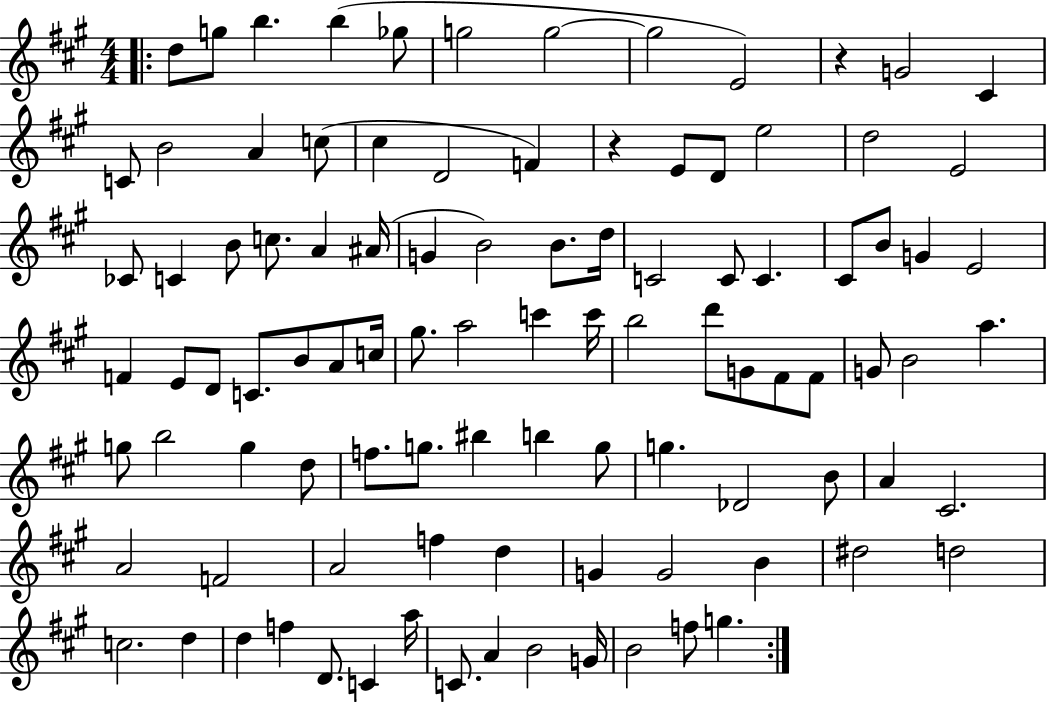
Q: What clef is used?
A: treble